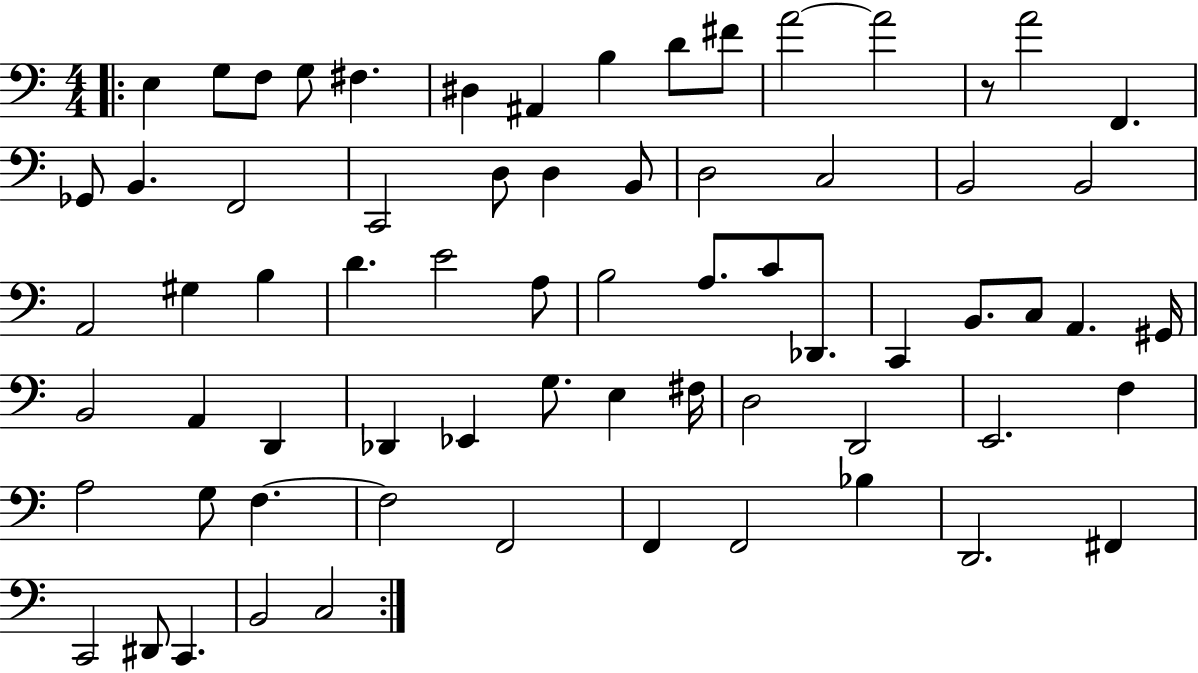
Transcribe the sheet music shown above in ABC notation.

X:1
T:
M:4/4
L:1/8
K:C clef=bass
|: E,2 G, F, G, ^F,3 | ^D,2 ^A,,2 B,2 =D ^F | A4- A4 | z A4 F,,3 |
_G,, B,,3 F,,4 | C,,4 D, D,2 B,, | D,4 C,4 | B,,4 B,,4 |
A,,4 ^G,2 B,2 | D3 E4 A, | B,4 A,3/2 C _D,,3/2 | C,,2 B,,3/2 C, A,,3 ^G,,/2 |
B,,4 A,,2 D,,2 | _D,,2 _E,,2 G,3/2 =E,2 ^F,/2 | D,4 D,,4 | E,,6 F,2 |
A,4 G, F,3- | F,4 F,,4 | F,,2 F,,4 _B,2 | D,,6 ^F,,2 |
C,,4 ^D,, C,,3 | B,,4 C,4 :|